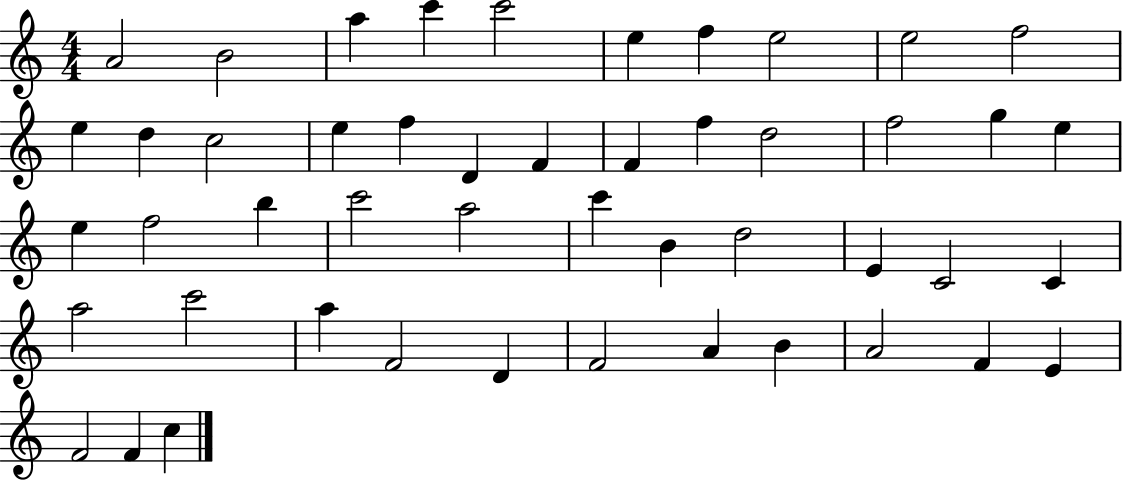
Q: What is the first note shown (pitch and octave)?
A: A4